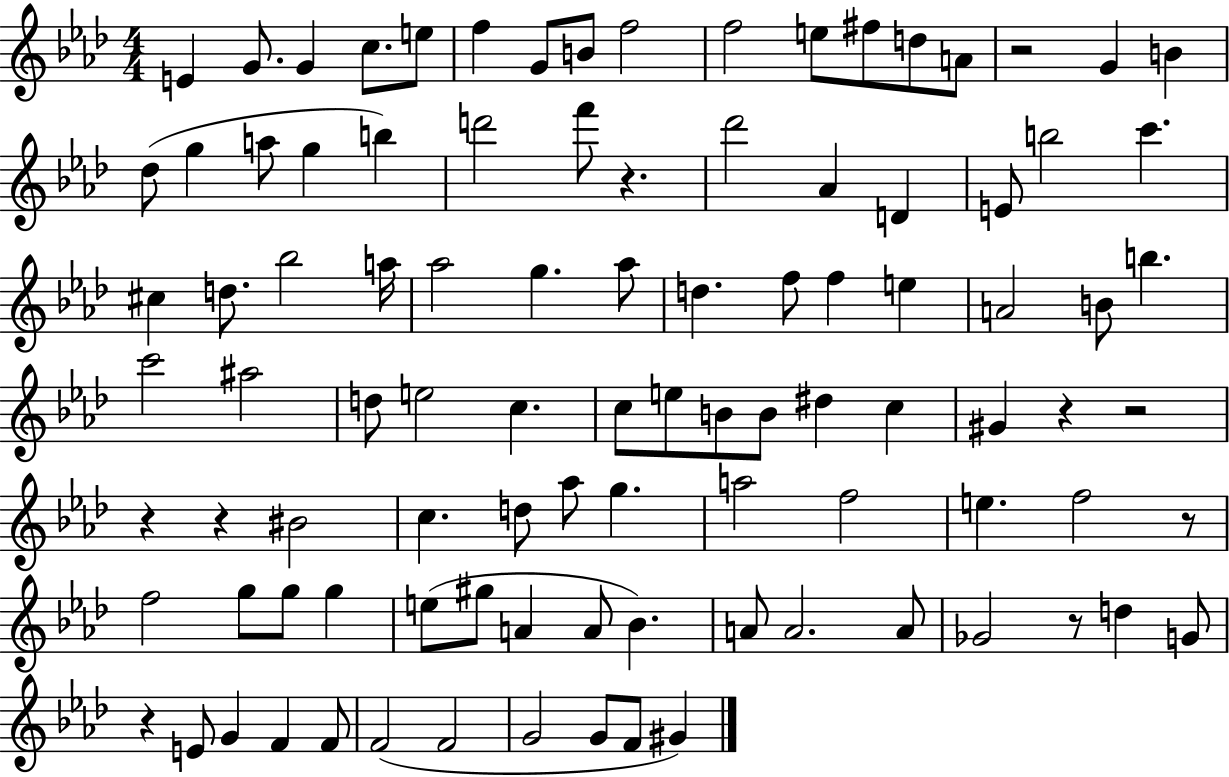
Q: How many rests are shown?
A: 9